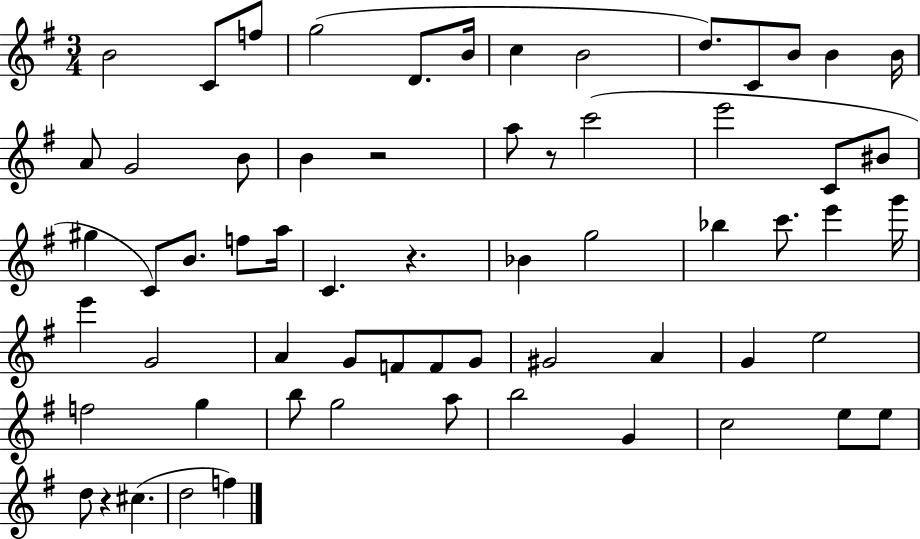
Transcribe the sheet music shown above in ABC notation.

X:1
T:
M:3/4
L:1/8
K:G
B4 C =f | (g4 D3/2 B/2 | c2 B4 | d3/2) C B B2 B/2 |
A G4 B | B2 z4 | a z (c'4 | e'4 C ^B |
^g2 C) B3/2 =f a/2 | C3 z3 | _B2 g4 | _b2 c'3/2 e'2 g'/2 |
e'2 G4 | A2 G =F =F G | ^G4 A2 | G2 e4 |
=f4 g2 | b g4 a | b4 G2 | c4 e e |
d z2 (^c3 | d4 =f2) |]